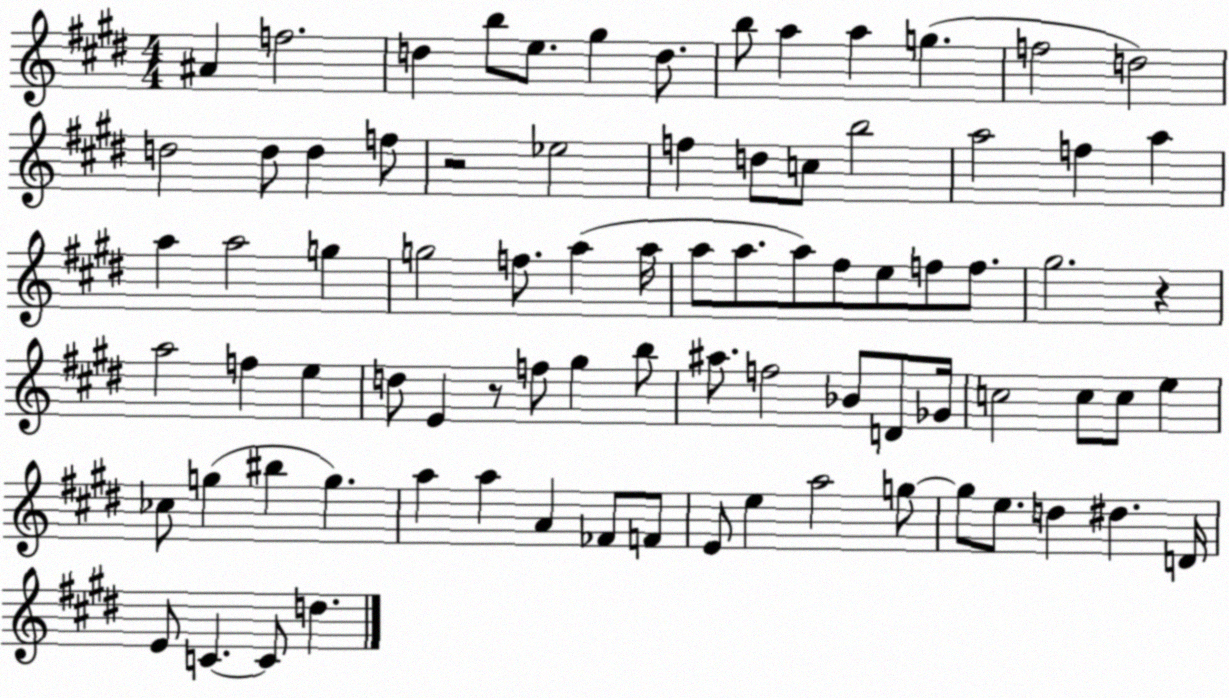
X:1
T:
M:4/4
L:1/8
K:E
^A2 =f6 | =d2 b e3/2 g2 =d3/2 | b a2 a2 (=g3 | =f4 =d4) |
=d4 =d =d2 =f | z4 _e4 | =f2 =d =c b4 | a4 =f2 a2 |
a2 a4 =g2 | =g4 =f3/2 (a2 a/2 | a a3/2 a) f e =f =f3/2 | g6 z2 |
a4 =f2 e2 | =d E2 z =f g2 b | ^a3/2 =f4 _B =D _G/2 | =c4 =c =c e2 |
_c (=g2 ^b2 =g3) | a2 a2 A2 _F =F | E e2 a4 =g- | =g e3/2 =d2 ^d3 =D/2 |
E =C3- =C =d3 |]